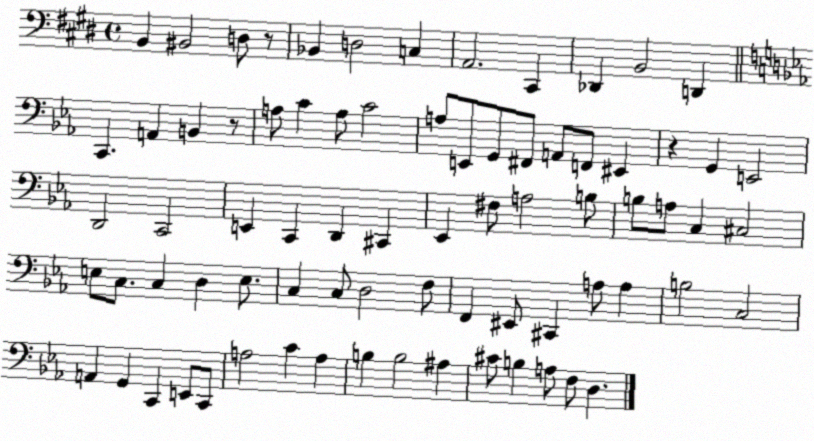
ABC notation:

X:1
T:
M:C
L:1/8
K:E clef=bass
B,,2 ^B,,4 =D, z | _B,,2 =D,4 =C,2 | A,,6 C,,2 | _D,,2 B,,4 =D,,2 ||
K:Cm clef=bass
C,,3 =A,,2 =B,,2 z | =A, C2 =A, C4 | =A, =E,, G,, ^F,, =A,, =F,, ^E,,2 | z2 G,,2 =E,,4 |
D,,4 C,,4 | =E,,2 C,,2 D,,2 ^C,,2 | E,,2 ^F, =A,4 =B, | =B, =A, C,2 ^C,4 |
=E, C,3/2 C,2 D,2 =E,3/2 | C,2 C, D,4 F, | F,,2 ^E,, ^C,,2 =A, =A,2 | =B,4 C,4 |
=A,,2 G,,2 C,,2 =E,, C,, | =A,4 C2 =A,2 | =B,2 =B,4 ^A,2 | ^C =B,2 =A, F, D,3 |]